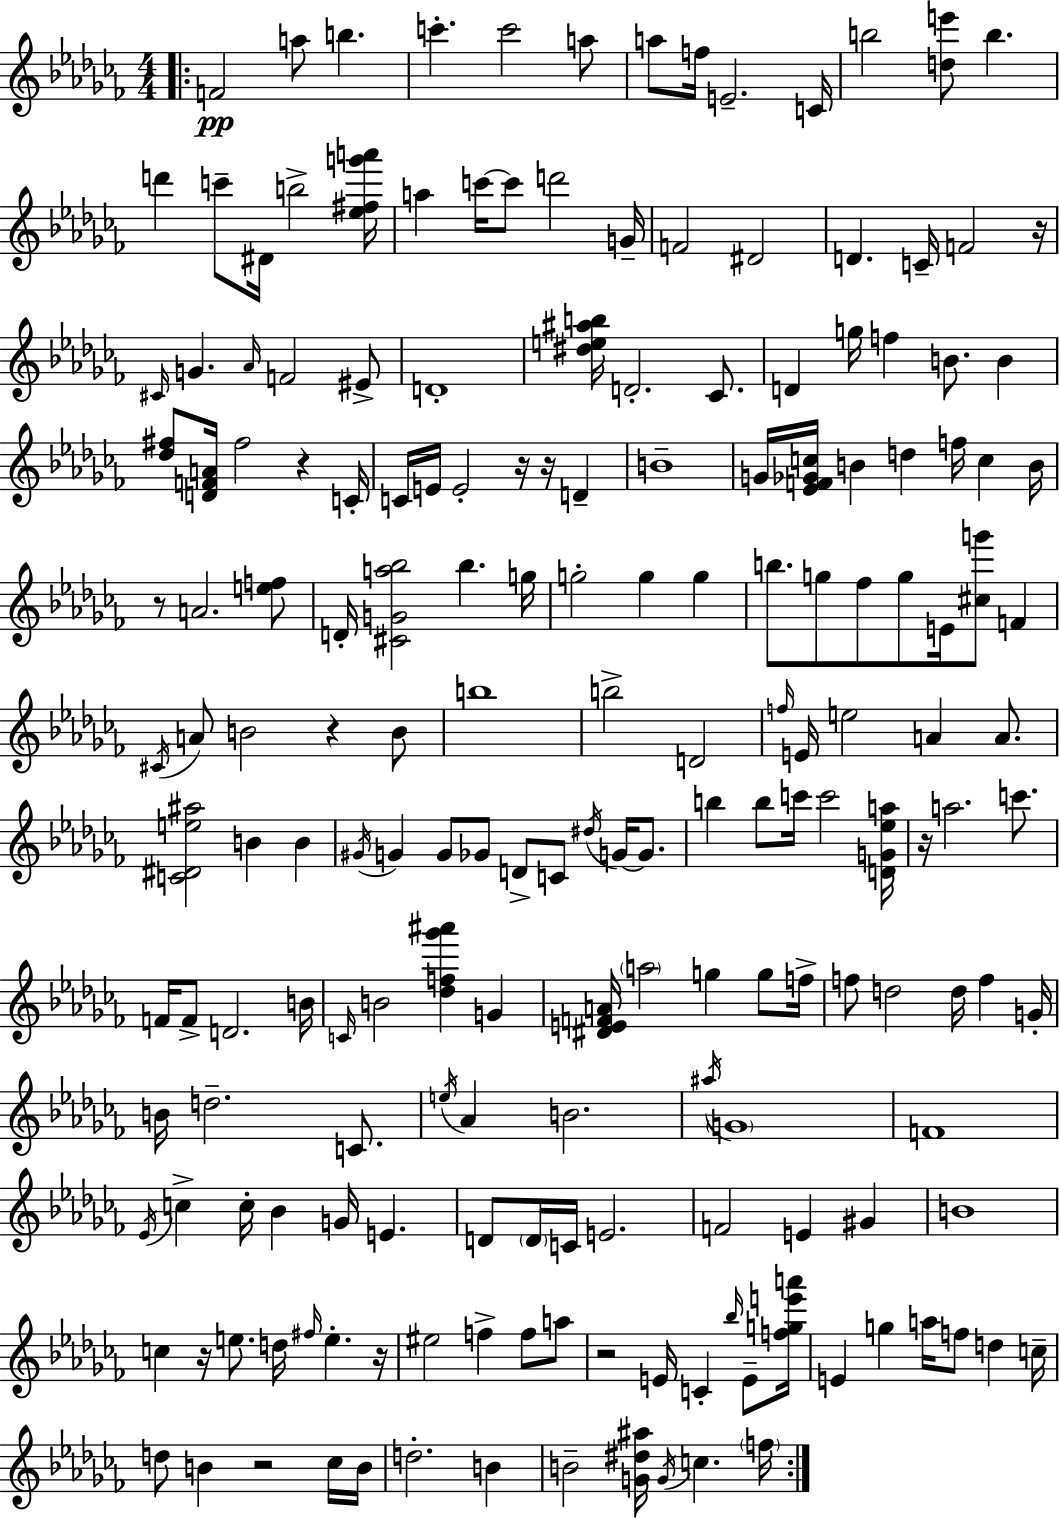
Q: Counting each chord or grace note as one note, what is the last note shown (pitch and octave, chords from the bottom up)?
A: F5